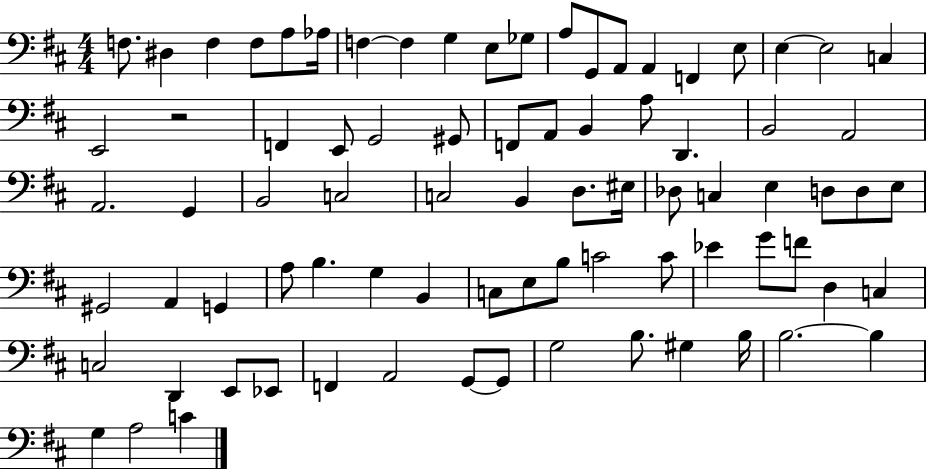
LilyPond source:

{
  \clef bass
  \numericTimeSignature
  \time 4/4
  \key d \major
  f8. dis4 f4 f8 a8 aes16 | f4~ f4 g4 e8 ges8 | a8 g,8 a,8 a,4 f,4 e8 | e4~ e2 c4 | \break e,2 r2 | f,4 e,8 g,2 gis,8 | f,8 a,8 b,4 a8 d,4. | b,2 a,2 | \break a,2. g,4 | b,2 c2 | c2 b,4 d8. eis16 | des8 c4 e4 d8 d8 e8 | \break gis,2 a,4 g,4 | a8 b4. g4 b,4 | c8 e8 b8 c'2 c'8 | ees'4 g'8 f'8 d4 c4 | \break c2 d,4 e,8 ees,8 | f,4 a,2 g,8~ g,8 | g2 b8. gis4 b16 | b2.~ b4 | \break g4 a2 c'4 | \bar "|."
}